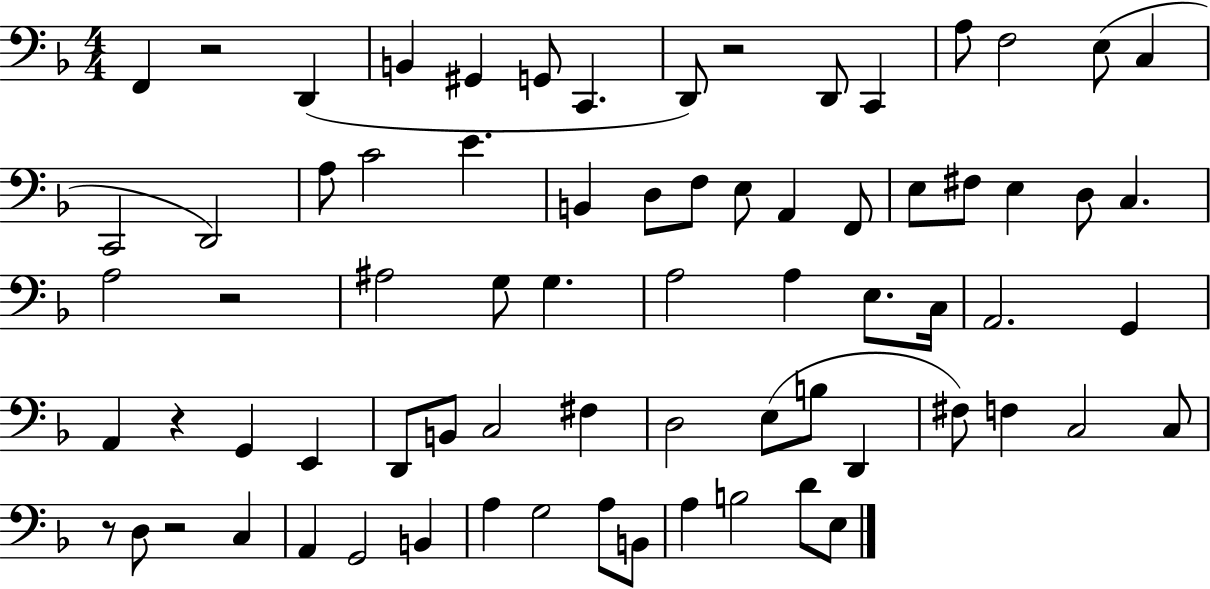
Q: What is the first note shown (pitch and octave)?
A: F2